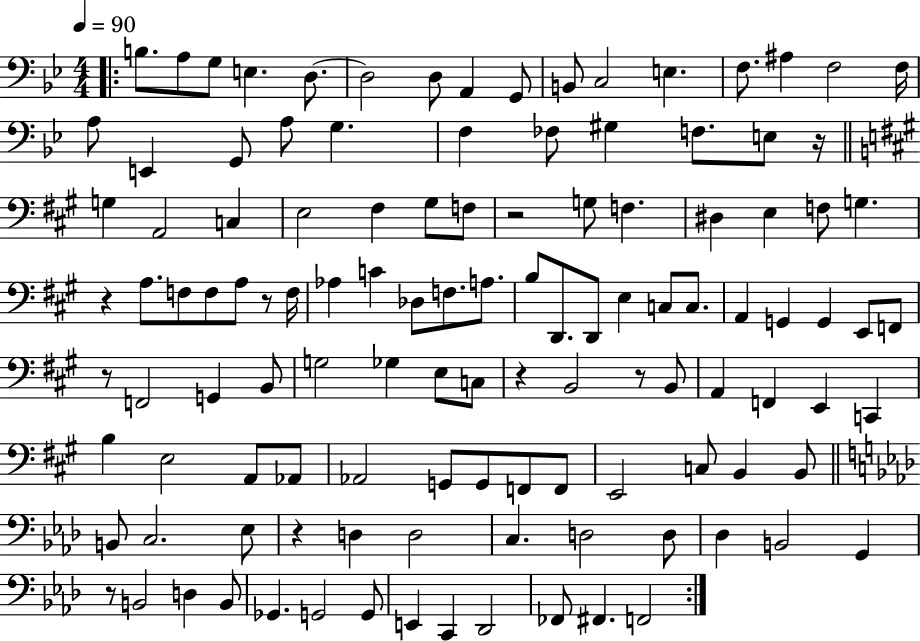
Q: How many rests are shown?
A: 9